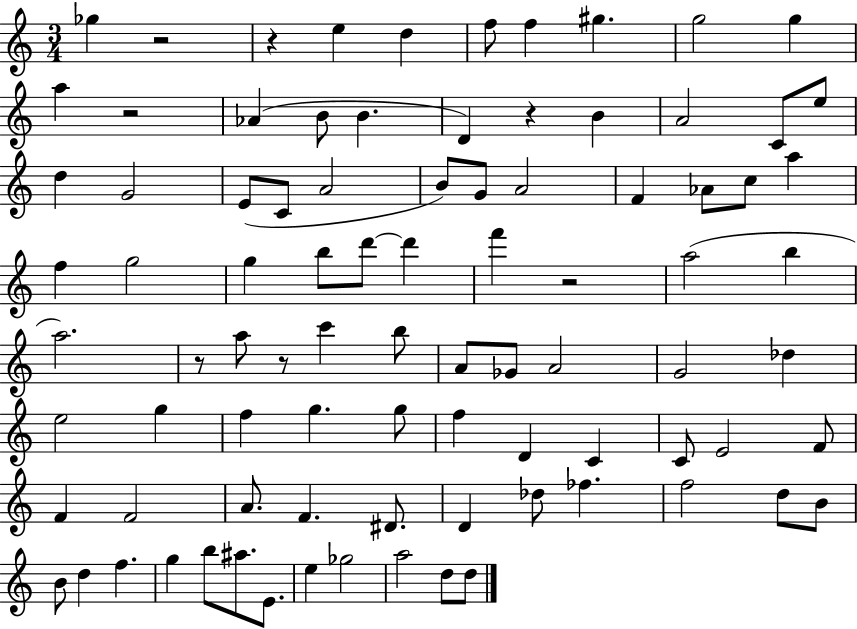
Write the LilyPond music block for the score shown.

{
  \clef treble
  \numericTimeSignature
  \time 3/4
  \key c \major
  ges''4 r2 | r4 e''4 d''4 | f''8 f''4 gis''4. | g''2 g''4 | \break a''4 r2 | aes'4( b'8 b'4. | d'4) r4 b'4 | a'2 c'8 e''8 | \break d''4 g'2 | e'8( c'8 a'2 | b'8) g'8 a'2 | f'4 aes'8 c''8 a''4 | \break f''4 g''2 | g''4 b''8 d'''8~ d'''4 | f'''4 r2 | a''2( b''4 | \break a''2.) | r8 a''8 r8 c'''4 b''8 | a'8 ges'8 a'2 | g'2 des''4 | \break e''2 g''4 | f''4 g''4. g''8 | f''4 d'4 c'4 | c'8 e'2 f'8 | \break f'4 f'2 | a'8. f'4. dis'8. | d'4 des''8 fes''4. | f''2 d''8 b'8 | \break b'8 d''4 f''4. | g''4 b''8 ais''8. e'8. | e''4 ges''2 | a''2 d''8 d''8 | \break \bar "|."
}